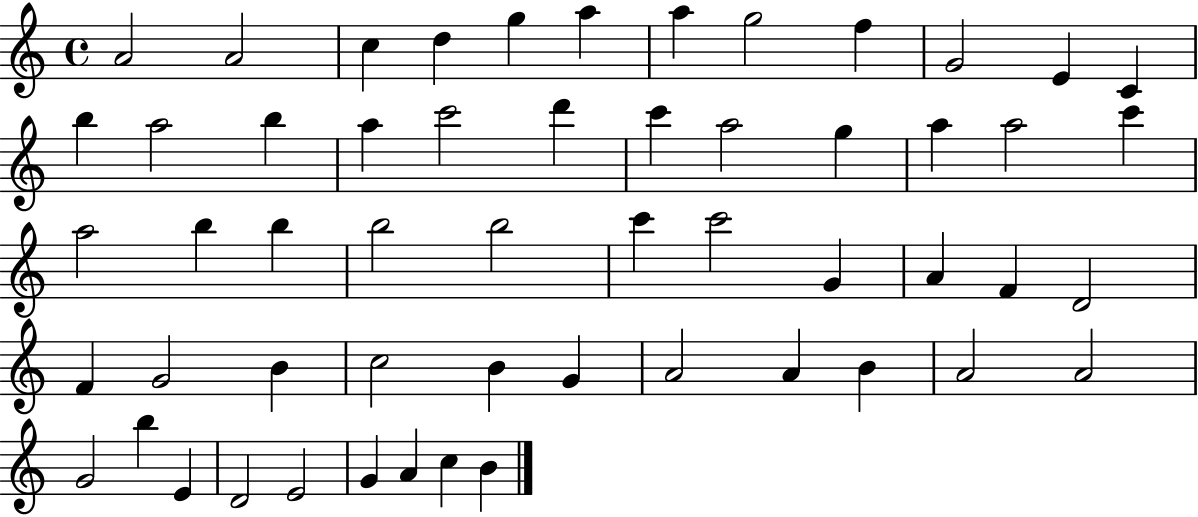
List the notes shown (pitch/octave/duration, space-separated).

A4/h A4/h C5/q D5/q G5/q A5/q A5/q G5/h F5/q G4/h E4/q C4/q B5/q A5/h B5/q A5/q C6/h D6/q C6/q A5/h G5/q A5/q A5/h C6/q A5/h B5/q B5/q B5/h B5/h C6/q C6/h G4/q A4/q F4/q D4/h F4/q G4/h B4/q C5/h B4/q G4/q A4/h A4/q B4/q A4/h A4/h G4/h B5/q E4/q D4/h E4/h G4/q A4/q C5/q B4/q